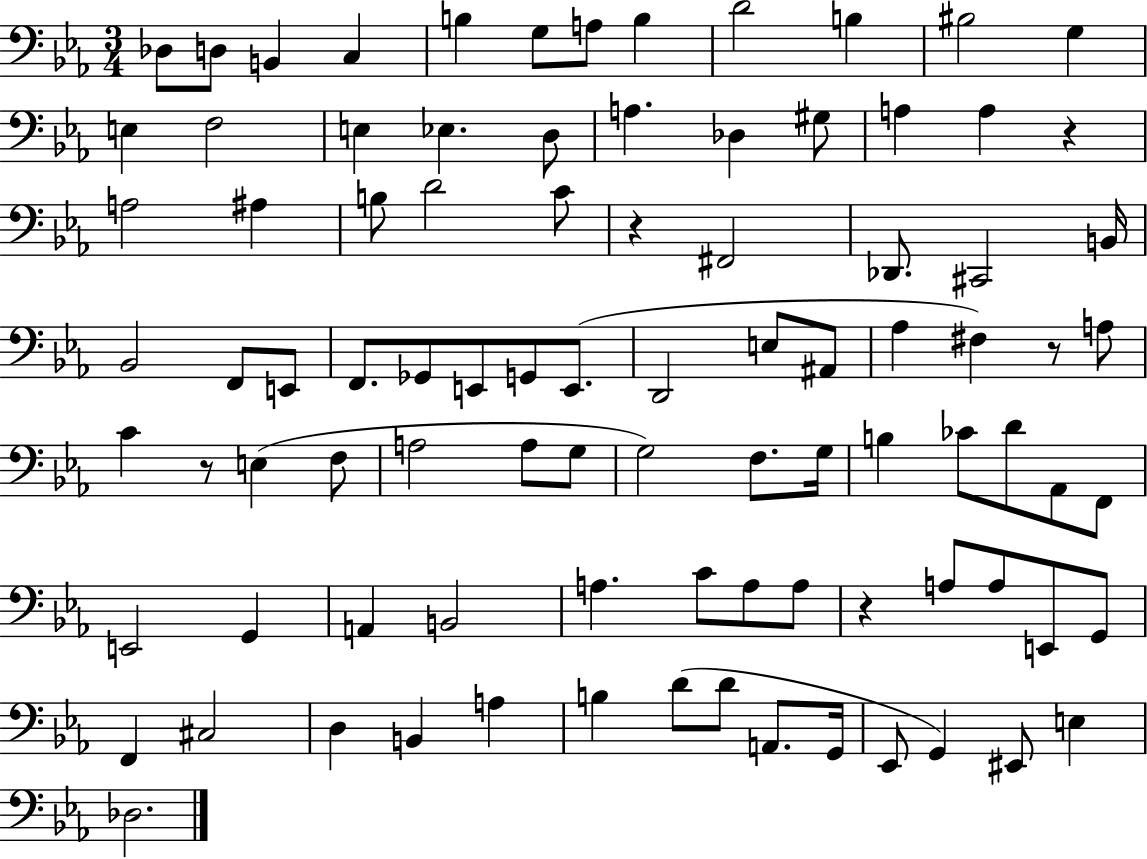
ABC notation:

X:1
T:
M:3/4
L:1/8
K:Eb clef=bass
_D, =D, =B,,2 C,2 | =B,2 G, =A, =B,2 | D4 =B,2 | ^B,4 G,2 |
=E,2 F,4 | =E,2 _E,3 D, | =A,3 _D,2 ^G, | =A,2 =A,2 z2 |
=A,4 ^A,2 | =B, D4 C | z2 ^F,,4 | _D,,3/2 ^C,,4 =B,,/2 |
B,,4 F,, =E,, | F,,3/2 _G,, =E,, =G,, (=E,,3/2 | D,,4 =E, ^A,, | A,2 ^F,2) z =A, |
C2 z (=E,2 F, | =A,4 =A, G, | G,4) F,3/2 G,/2 | =B,2 _C D A,, F,, |
=E,,4 G,,2 | =A,,2 =B,,4 | =A,3 C =A, =A, | z2 =A, =A, =E,, G,, |
F,,2 ^C,4 | D,2 =B,,2 =A,2 | =B,2 (D D =A,,3/2 G,,/2 | E,, G,,2) ^E,, =E,2 |
_D,6 |]